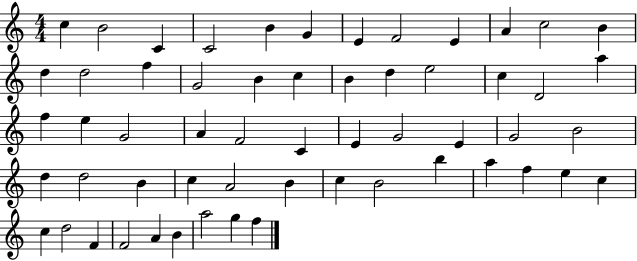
X:1
T:
M:4/4
L:1/8
K:C
c2 B4 C2 | C4 B2 G2 | E2 F4 E2 | A2 c4 B2 |
d2 d4 f2 | G4 B2 c2 | B2 d2 e4 | c2 D4 a2 |
f2 e2 G4 | A2 F4 C2 | E2 G4 E2 | G4 B4 |
d2 d4 B2 | c2 A4 B2 | c2 B4 b2 | a2 f2 e2 c2 |
c2 d4 F2 | F4 A2 B2 | a4 g2 f2 |]